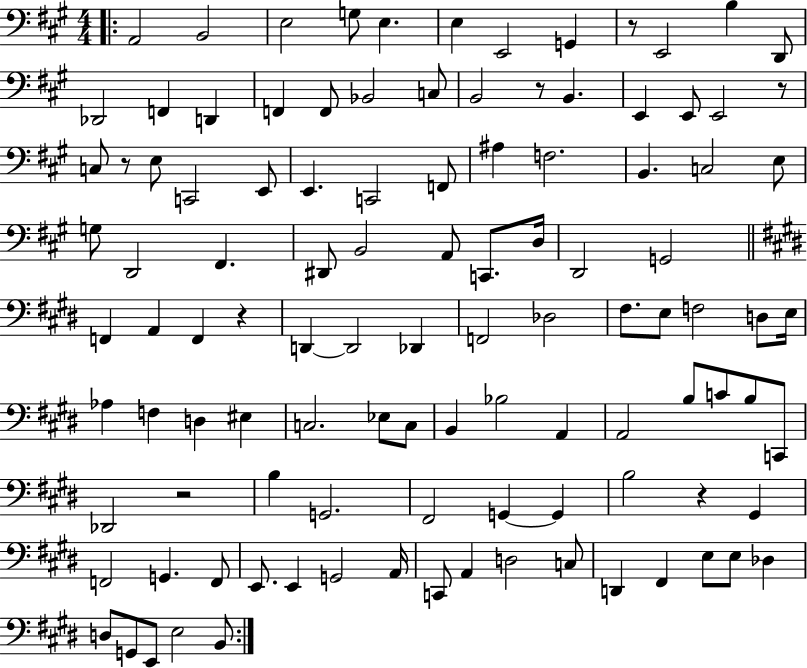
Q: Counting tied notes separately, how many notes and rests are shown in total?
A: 109